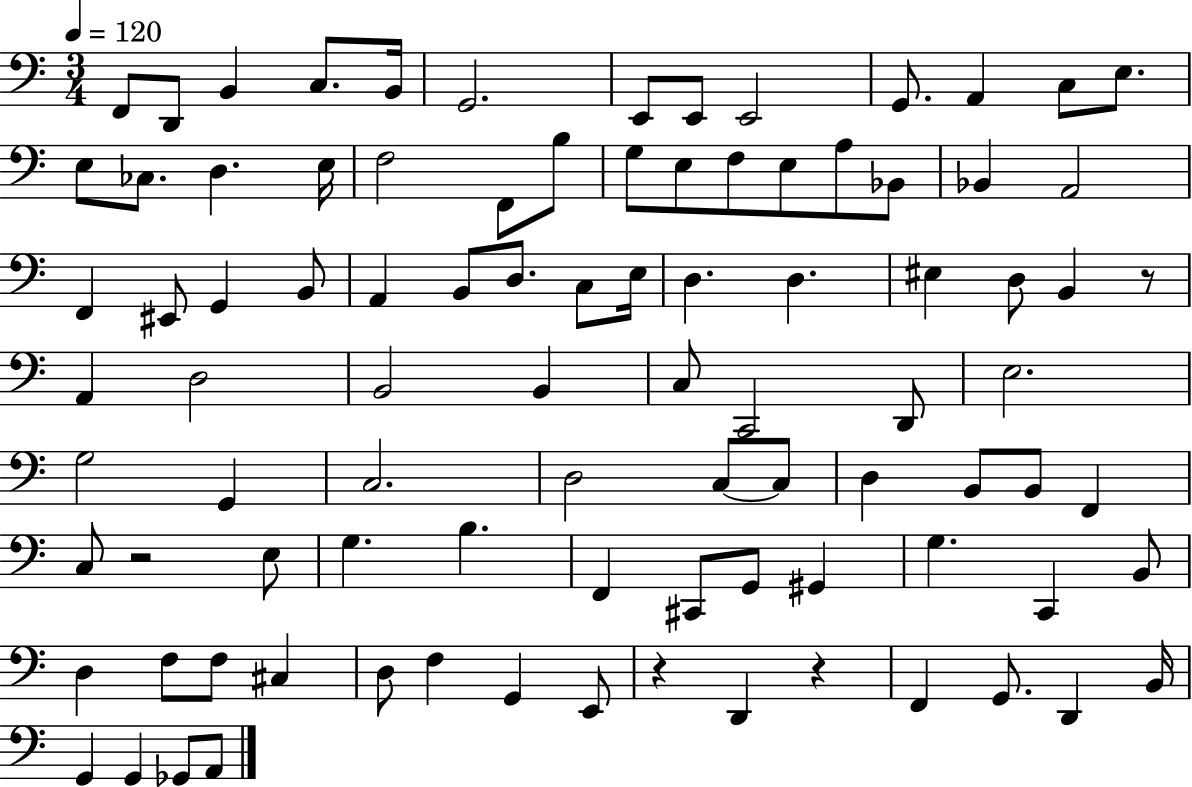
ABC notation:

X:1
T:
M:3/4
L:1/8
Q:1/4=120
K:C clef=bass
F,, D,, B,,2 C,3/2 B,,/2 | G,,6 | E,, E,, E,,4 | G,,3/2 A,,2 C, E,3/2 |
E, _C,3/2 D,3 E,/2 | F,4 F,, B, | G, E, F, E, A, _B,, | _B,,2 A,,4 |
F,,2 ^E,, G,,2 B,, | A,,2 B,, D,3/2 C, E,/2 | D,3 D,3 | ^E,2 D, B,,2 z |
A,,2 D,4 | B,,4 B,,2 | C, C,,4 D,, | E,6 |
G,4 G,,2 | C,6 | D,4 C,- C, | D,2 B,, B,, F,,2 |
C, z4 E, | G,3 B,3 | F,,2 ^C,, G,, ^G,,2 | G,3 C,,2 B,, |
D,2 F, F, ^C,2 | D, F,2 G,,2 E,, | z2 D,,2 z2 | F,,2 G,,3/2 D,,2 B,,/2 |
G,,2 G,,2 _G,, A,, |]